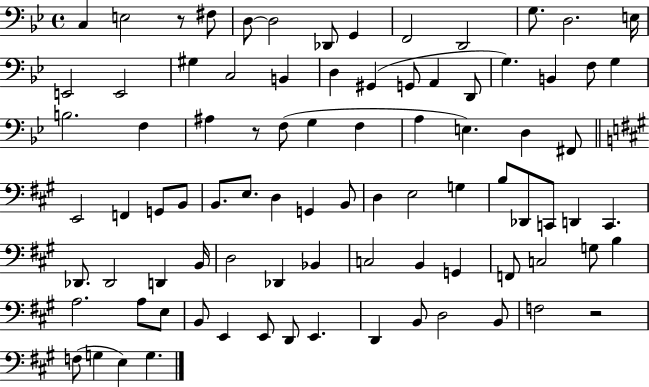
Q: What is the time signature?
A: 4/4